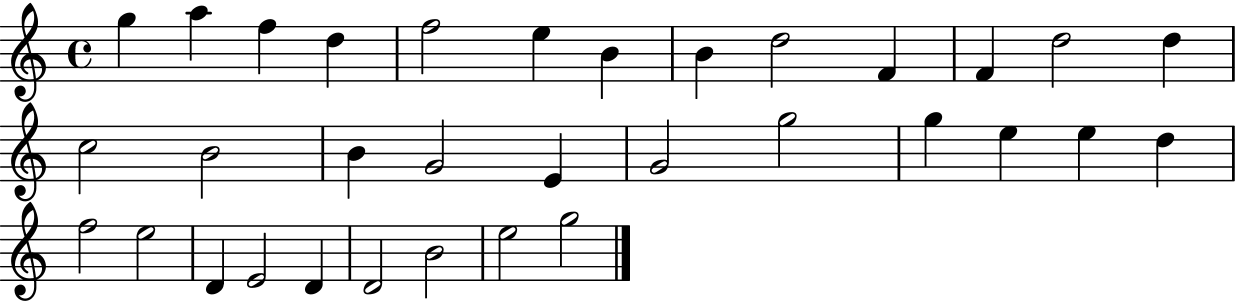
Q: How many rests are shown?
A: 0